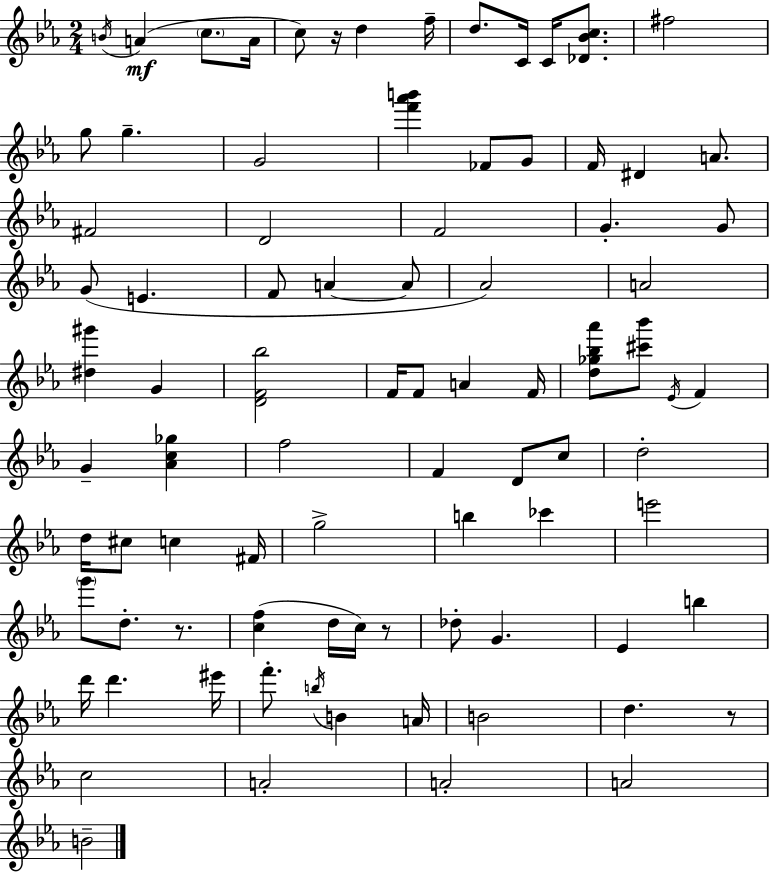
{B4/s} A4/q C5/e. A4/s C5/e R/s D5/q F5/s D5/e. C4/s C4/s [Db4,Bb4,C5]/e. F#5/h G5/e G5/q. G4/h [F6,Ab6,B6]/q Fb4/e G4/e F4/s D#4/q A4/e. F#4/h D4/h F4/h G4/q. G4/e G4/e E4/q. F4/e A4/q A4/e Ab4/h A4/h [D#5,G#6]/q G4/q [D4,F4,Bb5]/h F4/s F4/e A4/q F4/s [D5,Gb5,Bb5,Ab6]/e [C#6,Bb6]/e {Eb4/s} F4/q G4/q [Ab4,C5,Gb5]/q F5/h F4/q D4/e C5/e D5/h D5/s C#5/e C5/q F#4/s G5/h B5/q Cb6/q E6/h G6/e D5/e. R/e. [C5,F5]/q D5/s C5/s R/e Db5/e G4/q. Eb4/q B5/q D6/s D6/q. E#6/s F6/e. {B5/s} B4/q A4/s B4/h D5/q. R/e C5/h A4/h A4/h A4/h B4/h